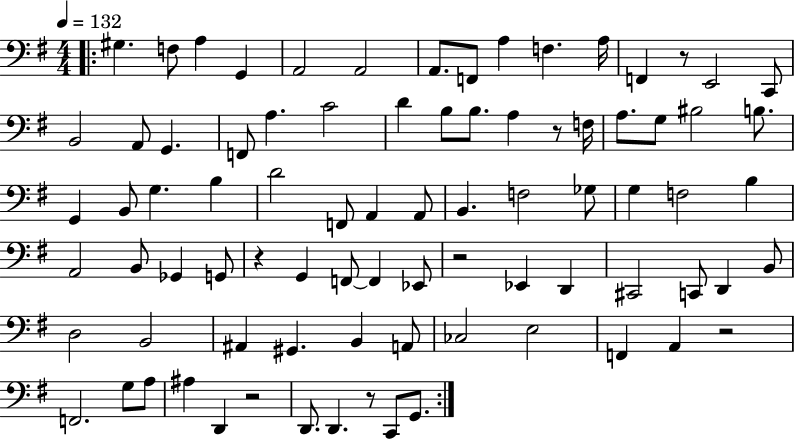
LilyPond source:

{
  \clef bass
  \numericTimeSignature
  \time 4/4
  \key g \major
  \tempo 4 = 132
  \repeat volta 2 { \bar ".|:" gis4. f8 a4 g,4 | a,2 a,2 | a,8. f,8 a4 f4. a16 | f,4 r8 e,2 c,8 | \break b,2 a,8 g,4. | f,8 a4. c'2 | d'4 b8 b8. a4 r8 f16 | a8. g8 bis2 b8. | \break g,4 b,8 g4. b4 | d'2 f,8 a,4 a,8 | b,4. f2 ges8 | g4 f2 b4 | \break a,2 b,8 ges,4 g,8 | r4 g,4 f,8~ f,4 ees,8 | r2 ees,4 d,4 | cis,2 c,8 d,4 b,8 | \break d2 b,2 | ais,4 gis,4. b,4 a,8 | ces2 e2 | f,4 a,4 r2 | \break f,2. g8 a8 | ais4 d,4 r2 | d,8. d,4. r8 c,8 g,8. | }
}